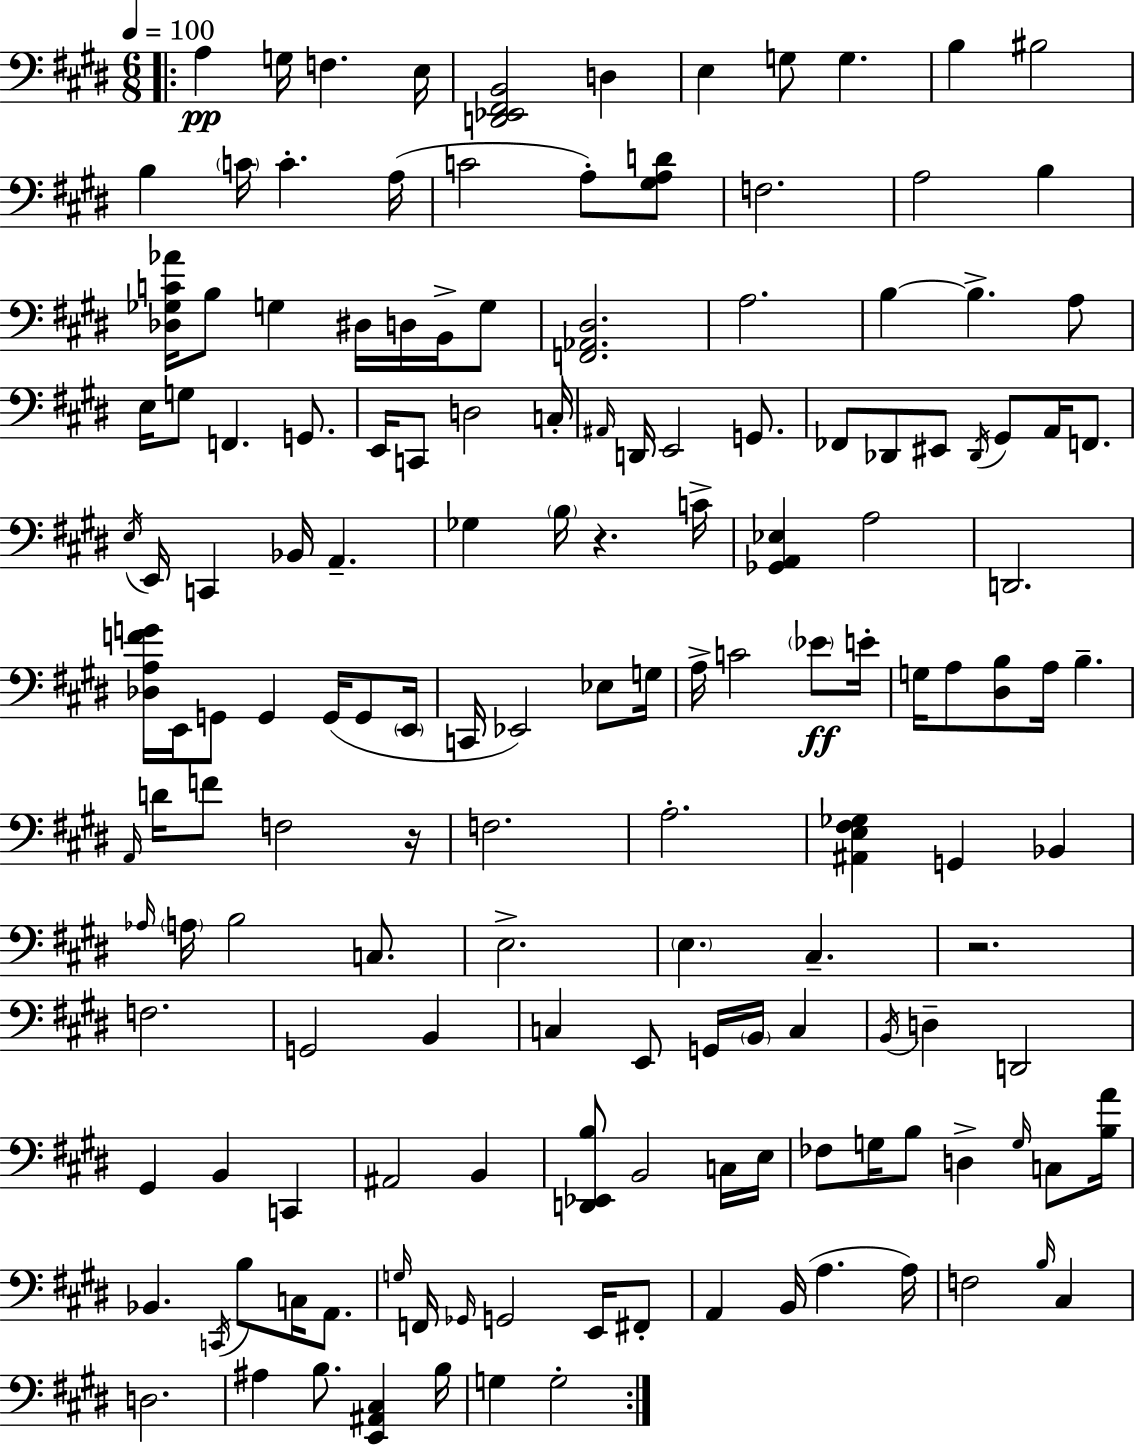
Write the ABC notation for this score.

X:1
T:
M:6/8
L:1/8
Q:1/4=100
K:E clef=bass
|: !pp!A,2 =G,/2 =F,3 E,/2 | [=D,,_E,,F,,B,,]4 =D,2 | E,2 =G, =G,3 | B,2 ^B,4 |
B,2 =C/2 .=C3 (A,/2 | =C4 .A,) [G,A,=D] | =F,6 | A,4 B,2 |
[_D,_G,=C_A]/2 B, =G,2 ^D,/2 =D,/2 !accent!B,,/2 =G, | [=F,,_A,,D,]6 | A,6 | B,2- !accent!B,3 A, |
E,/2 =G, =F,,3 =G,,3/2 | E,,/2 =C,, =D,4 .=C,/2 | {^A,,/2} =D,,/2 E,,4 =G,,3/2 | _F,, _D,, ^E,, {/_D,,/2} G,, A,,/2 =F,,3/2 |
{/E,/2} E,,/2 =C,,2 _B,,/2 !tenuto!A,,3 | _G,2 B,/2 z3 !accent!=C/2 | [_G,,A,,_E,]2 A,4 | =D,,6 |
[_D,A,=F=G]/2 E,,/2 =G,, =G,,2 (=G,,/2 =G,, E,,/2 | =C,,/2 _E,,4) _E, =G,/2 | !accent!A,/2 =C4 !ff!_E .=E/2 | =G,/2 A, [D,B,] A,/2 !tenuto!B,3 |
{A,,/2} =D/2 =F =F,4 z/2 | =F,6 | .A,6 | [^A,,E,F,_G,]2 =G,,2 _B,,2 |
{_A,/2} =A,/2 B,4 =C,3/2 | !accent!E,6 | E,3 !tenuto!C,3 | z6 |
=F,6 | =G,,4 B,,2 | =C,2 E,, =G,,/2 B,,/2 =C,2 | {/B,,/2} !tenuto!=D,2 =D,,4 |
G,,2 B,,2 =C,,2 | ^A,,4 B,,2 | [=D,,_E,,B,] B,,4 =C,/2 =E,/2 | _F, =G,/2 B, !accent!=D,2 {=G,/2} =C, [B,A]/2 |
_B,,3 {/=C,,/2} =B, =C,/2 A,,3/2 | {=G,/2} =F,,/2 {_G,,/2} =G,,4 E,,/2 .^F,, | A,,2 (B,,/2 A,3 A,/2) | =F,4 {B,/2} C,2 |
=D,6 | ^A,2 B,3/2 [E,,^A,,C,]2 B,/2 | =G,2 .=G,4 :|